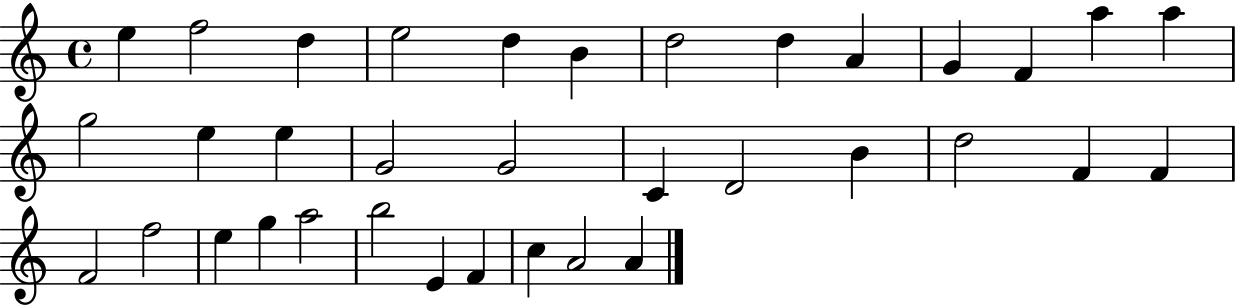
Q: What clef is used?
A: treble